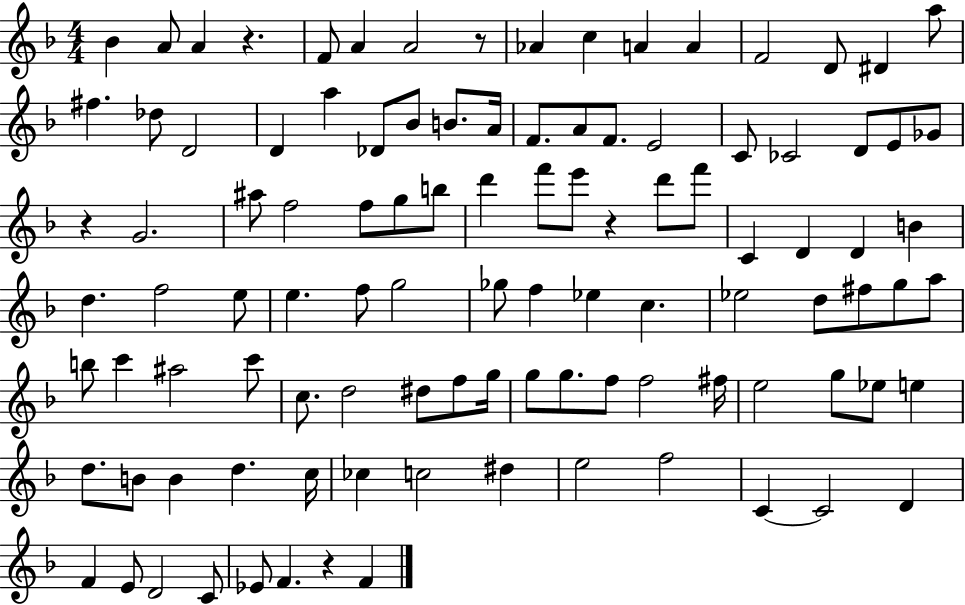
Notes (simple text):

Bb4/q A4/e A4/q R/q. F4/e A4/q A4/h R/e Ab4/q C5/q A4/q A4/q F4/h D4/e D#4/q A5/e F#5/q. Db5/e D4/h D4/q A5/q Db4/e Bb4/e B4/e. A4/s F4/e. A4/e F4/e. E4/h C4/e Cb4/h D4/e E4/e Gb4/e R/q G4/h. A#5/e F5/h F5/e G5/e B5/e D6/q F6/e E6/e R/q D6/e F6/e C4/q D4/q D4/q B4/q D5/q. F5/h E5/e E5/q. F5/e G5/h Gb5/e F5/q Eb5/q C5/q. Eb5/h D5/e F#5/e G5/e A5/e B5/e C6/q A#5/h C6/e C5/e. D5/h D#5/e F5/e G5/s G5/e G5/e. F5/e F5/h F#5/s E5/h G5/e Eb5/e E5/q D5/e. B4/e B4/q D5/q. C5/s Cb5/q C5/h D#5/q E5/h F5/h C4/q C4/h D4/q F4/q E4/e D4/h C4/e Eb4/e F4/q. R/q F4/q